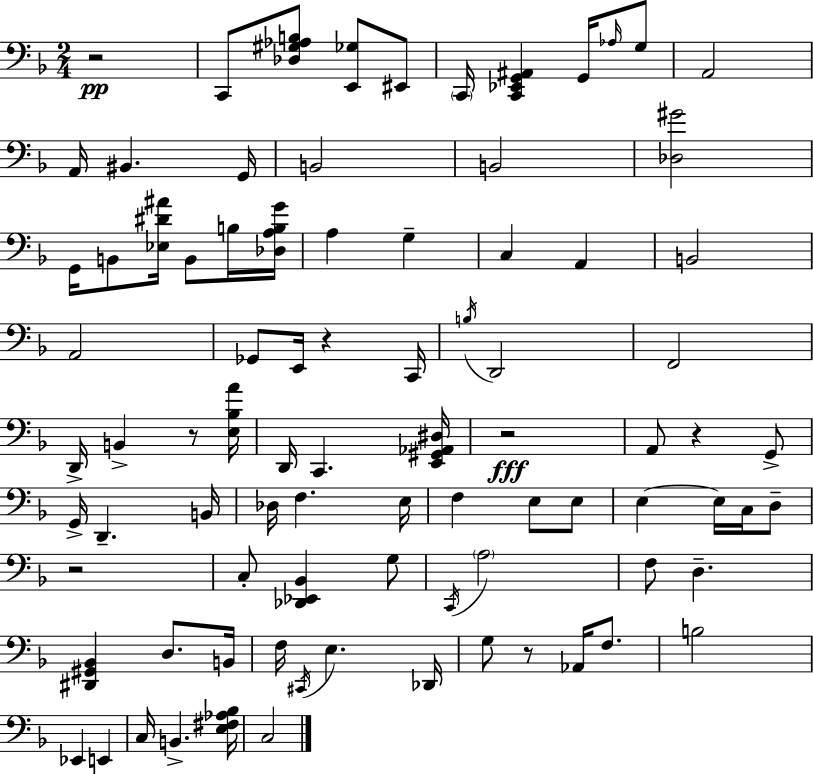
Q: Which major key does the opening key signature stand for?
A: F major